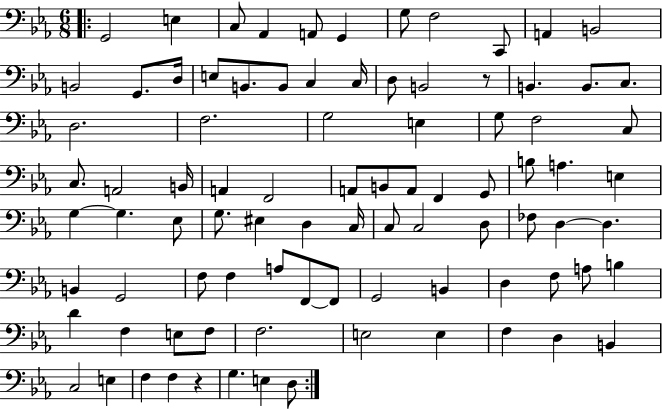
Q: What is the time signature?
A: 6/8